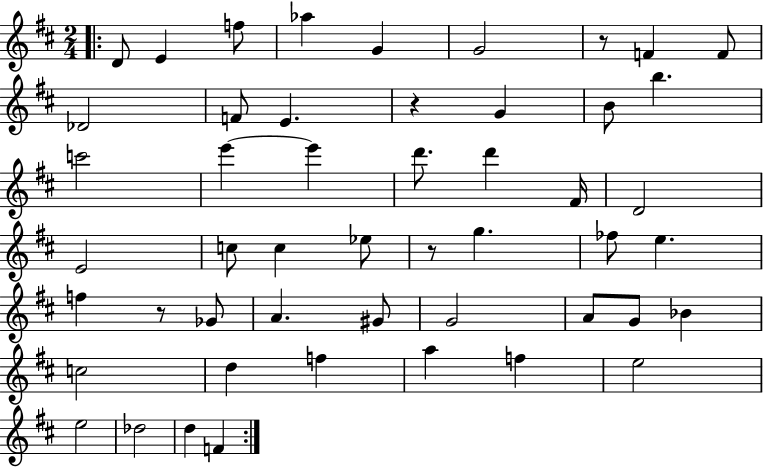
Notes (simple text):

D4/e E4/q F5/e Ab5/q G4/q G4/h R/e F4/q F4/e Db4/h F4/e E4/q. R/q G4/q B4/e B5/q. C6/h E6/q E6/q D6/e. D6/q F#4/s D4/h E4/h C5/e C5/q Eb5/e R/e G5/q. Fb5/e E5/q. F5/q R/e Gb4/e A4/q. G#4/e G4/h A4/e G4/e Bb4/q C5/h D5/q F5/q A5/q F5/q E5/h E5/h Db5/h D5/q F4/q